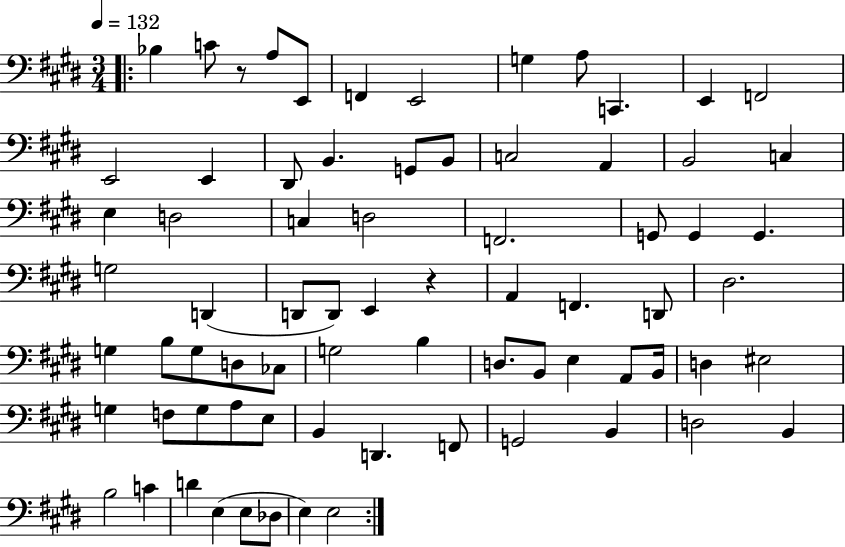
{
  \clef bass
  \numericTimeSignature
  \time 3/4
  \key e \major
  \tempo 4 = 132
  \repeat volta 2 { \bar ".|:" bes4 c'8 r8 a8 e,8 | f,4 e,2 | g4 a8 c,4. | e,4 f,2 | \break e,2 e,4 | dis,8 b,4. g,8 b,8 | c2 a,4 | b,2 c4 | \break e4 d2 | c4 d2 | f,2. | g,8 g,4 g,4. | \break g2 d,4( | d,8 d,8) e,4 r4 | a,4 f,4. d,8 | dis2. | \break g4 b8 g8 d8 ces8 | g2 b4 | d8. b,8 e4 a,8 b,16 | d4 eis2 | \break g4 f8 g8 a8 e8 | b,4 d,4. f,8 | g,2 b,4 | d2 b,4 | \break b2 c'4 | d'4 e4( e8 des8 | e4) e2 | }
}